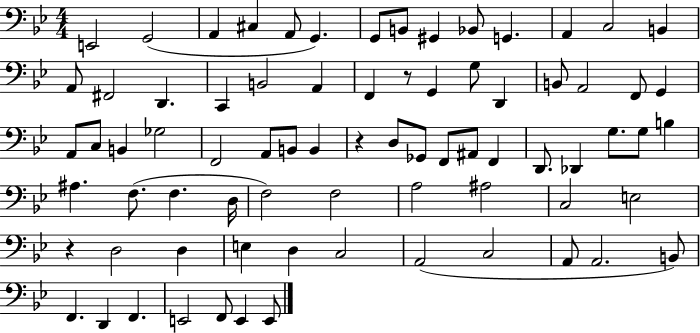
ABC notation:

X:1
T:
M:4/4
L:1/8
K:Bb clef=bass
=E,,4 (G,,4 | A,,2 ^C,2 A,, G,,3) | G,, =B,, ^G,,2 _B,, =G,,3 | A,,2 C,4 =B,,2 |
A,, ^F,,4 D,,3 | C,,2 =B,,4 A,,2 | F,,2 z G,,2 G, D,,2 | =B,, A,,4 F,, G,,2 |
A,, C, =B,,2 _G,4 | F,,4 A,, =B,, =B,,2 | z2 D, _G,, F,, ^A,, F,,2 | D,,3/2 _D,,2 G,3/2 G, =B,2 |
^A,3 (F,3/2 F,3 D,/2 | F,4) F,4 | A,4 ^A,4 | C,4 =E,4 |
z2 D,4 D,2 | =E,2 D,2 C,4 | (A,,4 C,4 | A,, A,,6 =B,,) |
F,,3 D,,2 F,,3 | =E,,4 F,, =E,,2 =E,, |]